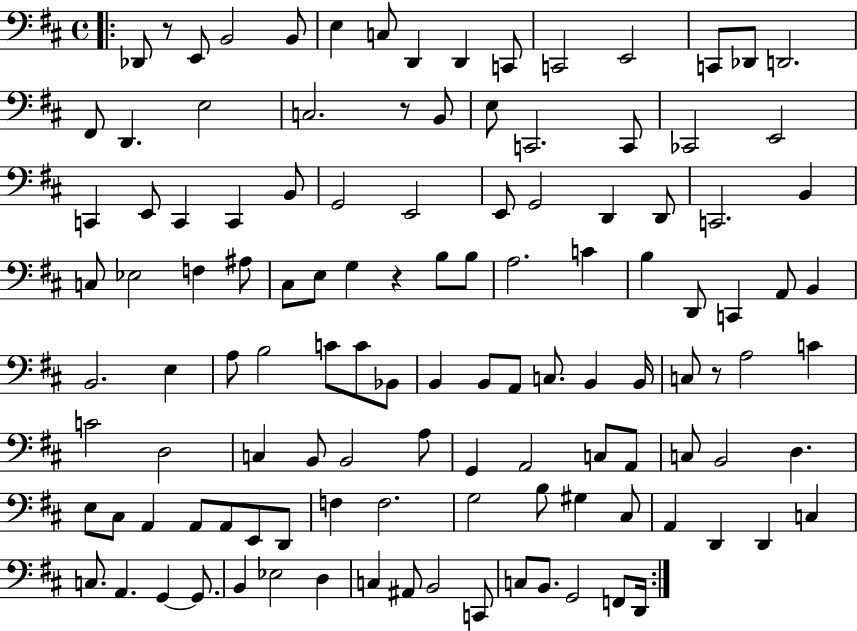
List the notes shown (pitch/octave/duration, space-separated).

Db2/e R/e E2/e B2/h B2/e E3/q C3/e D2/q D2/q C2/e C2/h E2/h C2/e Db2/e D2/h. F#2/e D2/q. E3/h C3/h. R/e B2/e E3/e C2/h. C2/e Cb2/h E2/h C2/q E2/e C2/q C2/q B2/e G2/h E2/h E2/e G2/h D2/q D2/e C2/h. B2/q C3/e Eb3/h F3/q A#3/e C#3/e E3/e G3/q R/q B3/e B3/e A3/h. C4/q B3/q D2/e C2/q A2/e B2/q B2/h. E3/q A3/e B3/h C4/e C4/e Bb2/e B2/q B2/e A2/e C3/e. B2/q B2/s C3/e R/e A3/h C4/q C4/h D3/h C3/q B2/e B2/h A3/e G2/q A2/h C3/e A2/e C3/e B2/h D3/q. E3/e C#3/e A2/q A2/e A2/e E2/e D2/e F3/q F3/h. G3/h B3/e G#3/q C#3/e A2/q D2/q D2/q C3/q C3/e. A2/q. G2/q G2/e. B2/q Eb3/h D3/q C3/q A#2/e B2/h C2/e C3/e B2/e. G2/h F2/e D2/s